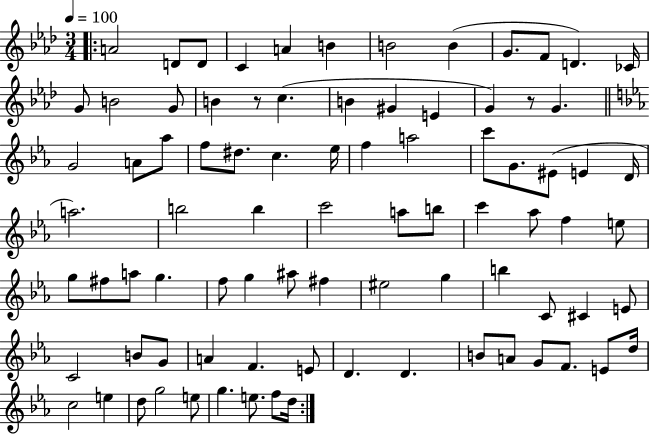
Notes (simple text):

A4/h D4/e D4/e C4/q A4/q B4/q B4/h B4/q G4/e. F4/e D4/q. Cb4/s G4/e B4/h G4/e B4/q R/e C5/q. B4/q G#4/q E4/q G4/q R/e G4/q. G4/h A4/e Ab5/e F5/e D#5/e. C5/q. Eb5/s F5/q A5/h C6/e G4/e. E#4/e E4/q D4/s A5/h. B5/h B5/q C6/h A5/e B5/e C6/q Ab5/e F5/q E5/e G5/e F#5/e A5/e G5/q. F5/e G5/q A#5/e F#5/q E#5/h G5/q B5/q C4/e C#4/q E4/e C4/h B4/e G4/e A4/q F4/q. E4/e D4/q. D4/q. B4/e A4/e G4/e F4/e. E4/e D5/s C5/h E5/q D5/e G5/h E5/e G5/q. E5/e. F5/e D5/s